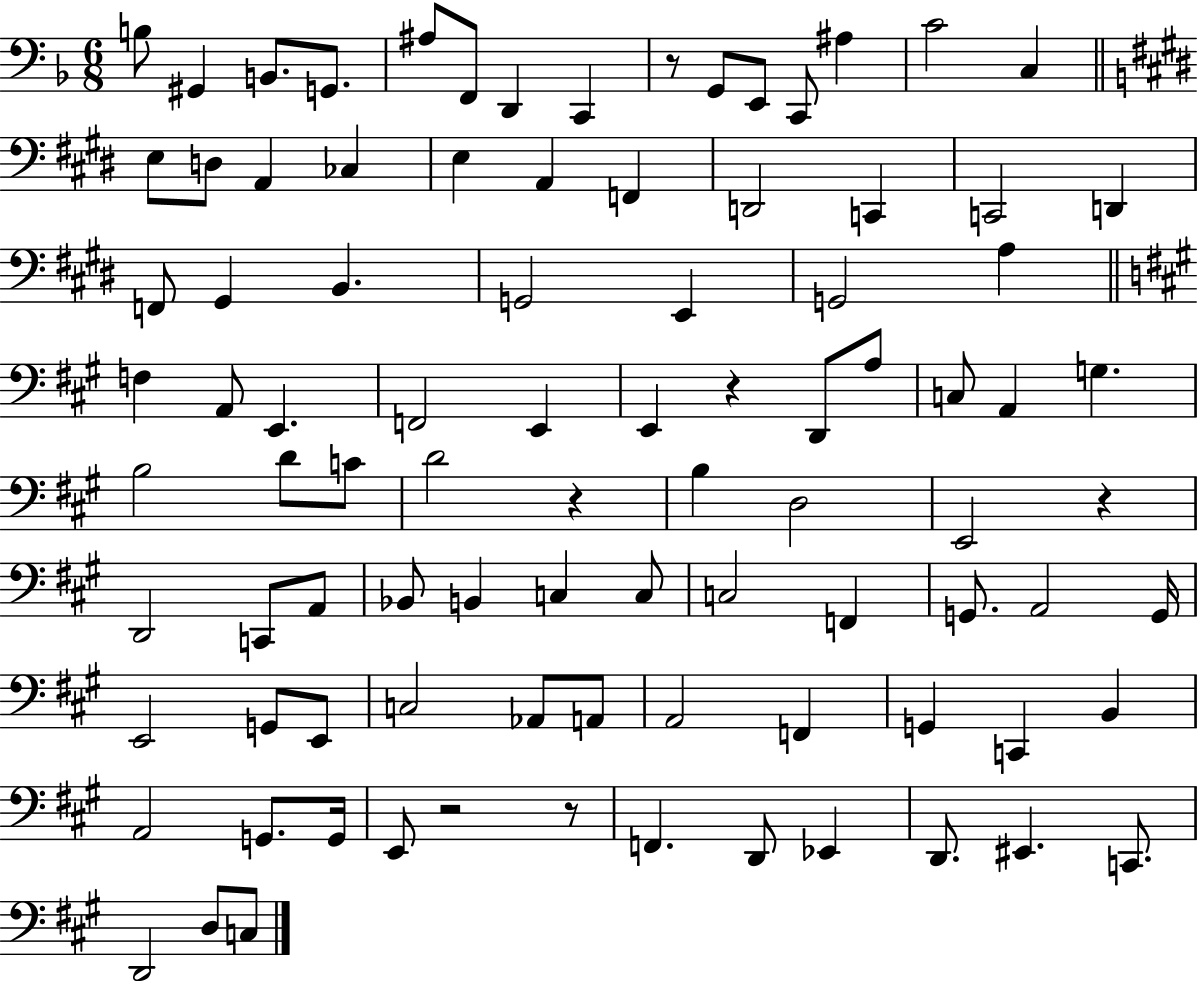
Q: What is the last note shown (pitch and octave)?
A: C3